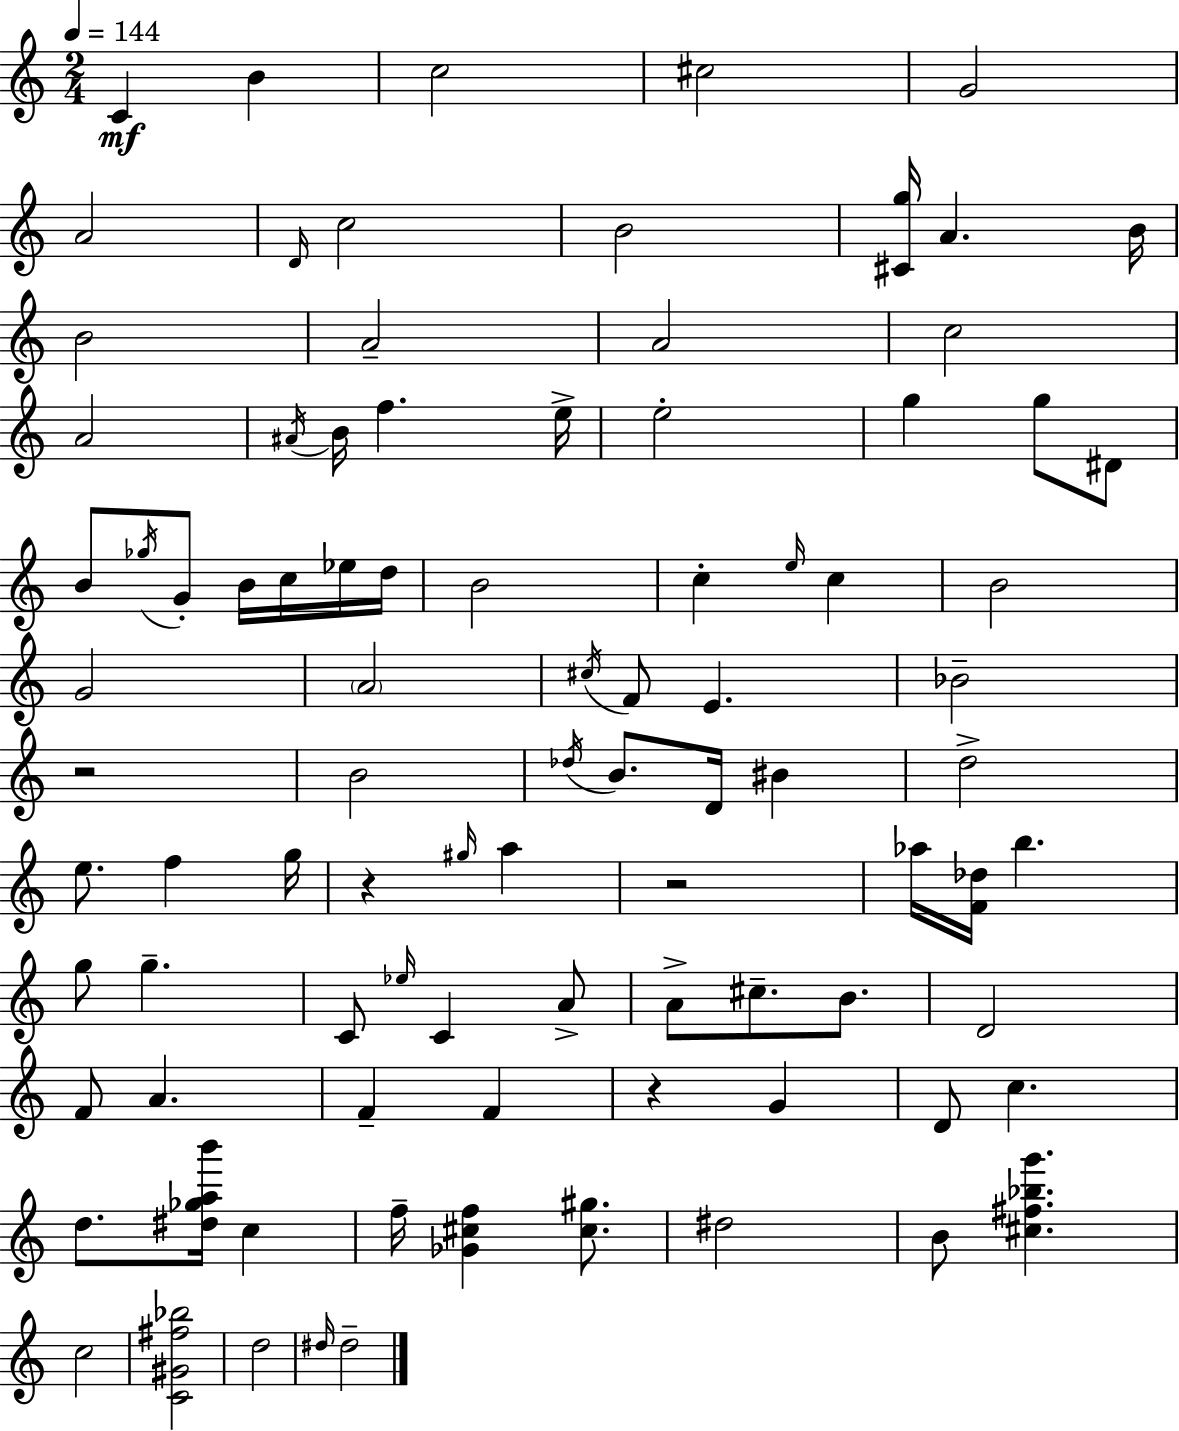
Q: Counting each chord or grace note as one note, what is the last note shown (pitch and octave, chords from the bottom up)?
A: D#5